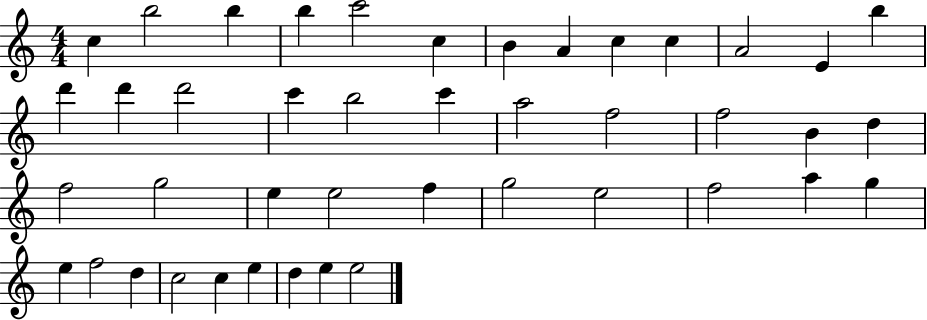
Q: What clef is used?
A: treble